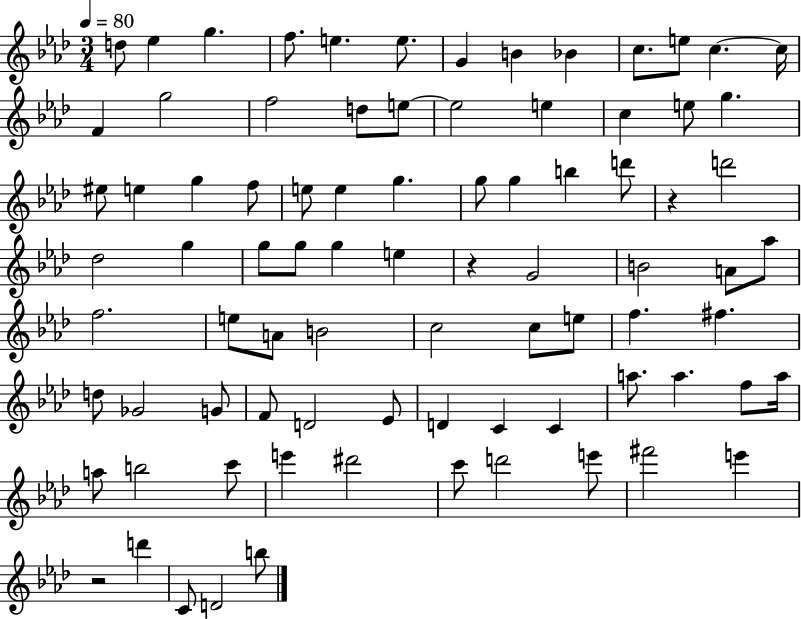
D5/e Eb5/q G5/q. F5/e. E5/q. E5/e. G4/q B4/q Bb4/q C5/e. E5/e C5/q. C5/s F4/q G5/h F5/h D5/e E5/e E5/h E5/q C5/q E5/e G5/q. E#5/e E5/q G5/q F5/e E5/e E5/q G5/q. G5/e G5/q B5/q D6/e R/q D6/h Db5/h G5/q G5/e G5/e G5/q E5/q R/q G4/h B4/h A4/e Ab5/e F5/h. E5/e A4/e B4/h C5/h C5/e E5/e F5/q. F#5/q. D5/e Gb4/h G4/e F4/e D4/h Eb4/e D4/q C4/q C4/q A5/e. A5/q. F5/e A5/s A5/e B5/h C6/e E6/q D#6/h C6/e D6/h E6/e F#6/h E6/q R/h D6/q C4/e D4/h B5/e